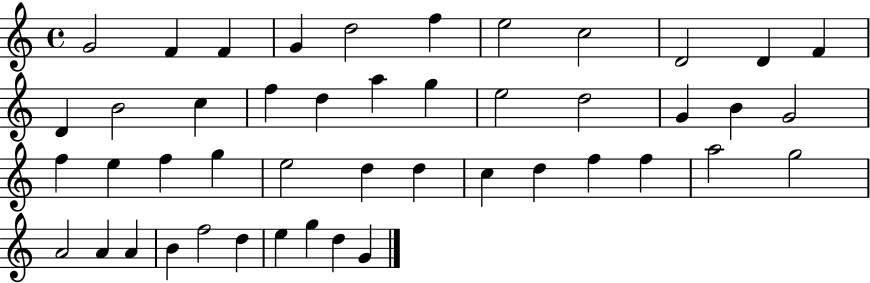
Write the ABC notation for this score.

X:1
T:
M:C
L:1/8
K:C
G4 F2 F2 | G2 d4 f2 | e4 c4 | D4 D2 F2 |
D2 B4 c2 | f2 d2 a2 g2 | e4 d4 | G2 B2 G4 |
f2 e2 f2 g2 | e4 d2 d2 | c2 d2 f2 f2 | a4 g4 |
A4 A2 A2 | B2 f4 d2 | e2 g2 d2 G2 |]